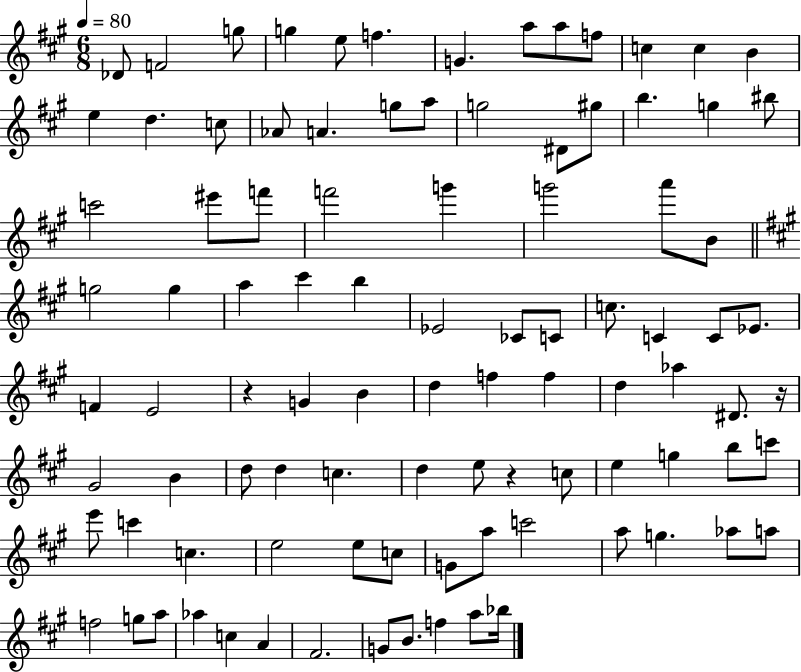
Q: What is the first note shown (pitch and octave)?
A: Db4